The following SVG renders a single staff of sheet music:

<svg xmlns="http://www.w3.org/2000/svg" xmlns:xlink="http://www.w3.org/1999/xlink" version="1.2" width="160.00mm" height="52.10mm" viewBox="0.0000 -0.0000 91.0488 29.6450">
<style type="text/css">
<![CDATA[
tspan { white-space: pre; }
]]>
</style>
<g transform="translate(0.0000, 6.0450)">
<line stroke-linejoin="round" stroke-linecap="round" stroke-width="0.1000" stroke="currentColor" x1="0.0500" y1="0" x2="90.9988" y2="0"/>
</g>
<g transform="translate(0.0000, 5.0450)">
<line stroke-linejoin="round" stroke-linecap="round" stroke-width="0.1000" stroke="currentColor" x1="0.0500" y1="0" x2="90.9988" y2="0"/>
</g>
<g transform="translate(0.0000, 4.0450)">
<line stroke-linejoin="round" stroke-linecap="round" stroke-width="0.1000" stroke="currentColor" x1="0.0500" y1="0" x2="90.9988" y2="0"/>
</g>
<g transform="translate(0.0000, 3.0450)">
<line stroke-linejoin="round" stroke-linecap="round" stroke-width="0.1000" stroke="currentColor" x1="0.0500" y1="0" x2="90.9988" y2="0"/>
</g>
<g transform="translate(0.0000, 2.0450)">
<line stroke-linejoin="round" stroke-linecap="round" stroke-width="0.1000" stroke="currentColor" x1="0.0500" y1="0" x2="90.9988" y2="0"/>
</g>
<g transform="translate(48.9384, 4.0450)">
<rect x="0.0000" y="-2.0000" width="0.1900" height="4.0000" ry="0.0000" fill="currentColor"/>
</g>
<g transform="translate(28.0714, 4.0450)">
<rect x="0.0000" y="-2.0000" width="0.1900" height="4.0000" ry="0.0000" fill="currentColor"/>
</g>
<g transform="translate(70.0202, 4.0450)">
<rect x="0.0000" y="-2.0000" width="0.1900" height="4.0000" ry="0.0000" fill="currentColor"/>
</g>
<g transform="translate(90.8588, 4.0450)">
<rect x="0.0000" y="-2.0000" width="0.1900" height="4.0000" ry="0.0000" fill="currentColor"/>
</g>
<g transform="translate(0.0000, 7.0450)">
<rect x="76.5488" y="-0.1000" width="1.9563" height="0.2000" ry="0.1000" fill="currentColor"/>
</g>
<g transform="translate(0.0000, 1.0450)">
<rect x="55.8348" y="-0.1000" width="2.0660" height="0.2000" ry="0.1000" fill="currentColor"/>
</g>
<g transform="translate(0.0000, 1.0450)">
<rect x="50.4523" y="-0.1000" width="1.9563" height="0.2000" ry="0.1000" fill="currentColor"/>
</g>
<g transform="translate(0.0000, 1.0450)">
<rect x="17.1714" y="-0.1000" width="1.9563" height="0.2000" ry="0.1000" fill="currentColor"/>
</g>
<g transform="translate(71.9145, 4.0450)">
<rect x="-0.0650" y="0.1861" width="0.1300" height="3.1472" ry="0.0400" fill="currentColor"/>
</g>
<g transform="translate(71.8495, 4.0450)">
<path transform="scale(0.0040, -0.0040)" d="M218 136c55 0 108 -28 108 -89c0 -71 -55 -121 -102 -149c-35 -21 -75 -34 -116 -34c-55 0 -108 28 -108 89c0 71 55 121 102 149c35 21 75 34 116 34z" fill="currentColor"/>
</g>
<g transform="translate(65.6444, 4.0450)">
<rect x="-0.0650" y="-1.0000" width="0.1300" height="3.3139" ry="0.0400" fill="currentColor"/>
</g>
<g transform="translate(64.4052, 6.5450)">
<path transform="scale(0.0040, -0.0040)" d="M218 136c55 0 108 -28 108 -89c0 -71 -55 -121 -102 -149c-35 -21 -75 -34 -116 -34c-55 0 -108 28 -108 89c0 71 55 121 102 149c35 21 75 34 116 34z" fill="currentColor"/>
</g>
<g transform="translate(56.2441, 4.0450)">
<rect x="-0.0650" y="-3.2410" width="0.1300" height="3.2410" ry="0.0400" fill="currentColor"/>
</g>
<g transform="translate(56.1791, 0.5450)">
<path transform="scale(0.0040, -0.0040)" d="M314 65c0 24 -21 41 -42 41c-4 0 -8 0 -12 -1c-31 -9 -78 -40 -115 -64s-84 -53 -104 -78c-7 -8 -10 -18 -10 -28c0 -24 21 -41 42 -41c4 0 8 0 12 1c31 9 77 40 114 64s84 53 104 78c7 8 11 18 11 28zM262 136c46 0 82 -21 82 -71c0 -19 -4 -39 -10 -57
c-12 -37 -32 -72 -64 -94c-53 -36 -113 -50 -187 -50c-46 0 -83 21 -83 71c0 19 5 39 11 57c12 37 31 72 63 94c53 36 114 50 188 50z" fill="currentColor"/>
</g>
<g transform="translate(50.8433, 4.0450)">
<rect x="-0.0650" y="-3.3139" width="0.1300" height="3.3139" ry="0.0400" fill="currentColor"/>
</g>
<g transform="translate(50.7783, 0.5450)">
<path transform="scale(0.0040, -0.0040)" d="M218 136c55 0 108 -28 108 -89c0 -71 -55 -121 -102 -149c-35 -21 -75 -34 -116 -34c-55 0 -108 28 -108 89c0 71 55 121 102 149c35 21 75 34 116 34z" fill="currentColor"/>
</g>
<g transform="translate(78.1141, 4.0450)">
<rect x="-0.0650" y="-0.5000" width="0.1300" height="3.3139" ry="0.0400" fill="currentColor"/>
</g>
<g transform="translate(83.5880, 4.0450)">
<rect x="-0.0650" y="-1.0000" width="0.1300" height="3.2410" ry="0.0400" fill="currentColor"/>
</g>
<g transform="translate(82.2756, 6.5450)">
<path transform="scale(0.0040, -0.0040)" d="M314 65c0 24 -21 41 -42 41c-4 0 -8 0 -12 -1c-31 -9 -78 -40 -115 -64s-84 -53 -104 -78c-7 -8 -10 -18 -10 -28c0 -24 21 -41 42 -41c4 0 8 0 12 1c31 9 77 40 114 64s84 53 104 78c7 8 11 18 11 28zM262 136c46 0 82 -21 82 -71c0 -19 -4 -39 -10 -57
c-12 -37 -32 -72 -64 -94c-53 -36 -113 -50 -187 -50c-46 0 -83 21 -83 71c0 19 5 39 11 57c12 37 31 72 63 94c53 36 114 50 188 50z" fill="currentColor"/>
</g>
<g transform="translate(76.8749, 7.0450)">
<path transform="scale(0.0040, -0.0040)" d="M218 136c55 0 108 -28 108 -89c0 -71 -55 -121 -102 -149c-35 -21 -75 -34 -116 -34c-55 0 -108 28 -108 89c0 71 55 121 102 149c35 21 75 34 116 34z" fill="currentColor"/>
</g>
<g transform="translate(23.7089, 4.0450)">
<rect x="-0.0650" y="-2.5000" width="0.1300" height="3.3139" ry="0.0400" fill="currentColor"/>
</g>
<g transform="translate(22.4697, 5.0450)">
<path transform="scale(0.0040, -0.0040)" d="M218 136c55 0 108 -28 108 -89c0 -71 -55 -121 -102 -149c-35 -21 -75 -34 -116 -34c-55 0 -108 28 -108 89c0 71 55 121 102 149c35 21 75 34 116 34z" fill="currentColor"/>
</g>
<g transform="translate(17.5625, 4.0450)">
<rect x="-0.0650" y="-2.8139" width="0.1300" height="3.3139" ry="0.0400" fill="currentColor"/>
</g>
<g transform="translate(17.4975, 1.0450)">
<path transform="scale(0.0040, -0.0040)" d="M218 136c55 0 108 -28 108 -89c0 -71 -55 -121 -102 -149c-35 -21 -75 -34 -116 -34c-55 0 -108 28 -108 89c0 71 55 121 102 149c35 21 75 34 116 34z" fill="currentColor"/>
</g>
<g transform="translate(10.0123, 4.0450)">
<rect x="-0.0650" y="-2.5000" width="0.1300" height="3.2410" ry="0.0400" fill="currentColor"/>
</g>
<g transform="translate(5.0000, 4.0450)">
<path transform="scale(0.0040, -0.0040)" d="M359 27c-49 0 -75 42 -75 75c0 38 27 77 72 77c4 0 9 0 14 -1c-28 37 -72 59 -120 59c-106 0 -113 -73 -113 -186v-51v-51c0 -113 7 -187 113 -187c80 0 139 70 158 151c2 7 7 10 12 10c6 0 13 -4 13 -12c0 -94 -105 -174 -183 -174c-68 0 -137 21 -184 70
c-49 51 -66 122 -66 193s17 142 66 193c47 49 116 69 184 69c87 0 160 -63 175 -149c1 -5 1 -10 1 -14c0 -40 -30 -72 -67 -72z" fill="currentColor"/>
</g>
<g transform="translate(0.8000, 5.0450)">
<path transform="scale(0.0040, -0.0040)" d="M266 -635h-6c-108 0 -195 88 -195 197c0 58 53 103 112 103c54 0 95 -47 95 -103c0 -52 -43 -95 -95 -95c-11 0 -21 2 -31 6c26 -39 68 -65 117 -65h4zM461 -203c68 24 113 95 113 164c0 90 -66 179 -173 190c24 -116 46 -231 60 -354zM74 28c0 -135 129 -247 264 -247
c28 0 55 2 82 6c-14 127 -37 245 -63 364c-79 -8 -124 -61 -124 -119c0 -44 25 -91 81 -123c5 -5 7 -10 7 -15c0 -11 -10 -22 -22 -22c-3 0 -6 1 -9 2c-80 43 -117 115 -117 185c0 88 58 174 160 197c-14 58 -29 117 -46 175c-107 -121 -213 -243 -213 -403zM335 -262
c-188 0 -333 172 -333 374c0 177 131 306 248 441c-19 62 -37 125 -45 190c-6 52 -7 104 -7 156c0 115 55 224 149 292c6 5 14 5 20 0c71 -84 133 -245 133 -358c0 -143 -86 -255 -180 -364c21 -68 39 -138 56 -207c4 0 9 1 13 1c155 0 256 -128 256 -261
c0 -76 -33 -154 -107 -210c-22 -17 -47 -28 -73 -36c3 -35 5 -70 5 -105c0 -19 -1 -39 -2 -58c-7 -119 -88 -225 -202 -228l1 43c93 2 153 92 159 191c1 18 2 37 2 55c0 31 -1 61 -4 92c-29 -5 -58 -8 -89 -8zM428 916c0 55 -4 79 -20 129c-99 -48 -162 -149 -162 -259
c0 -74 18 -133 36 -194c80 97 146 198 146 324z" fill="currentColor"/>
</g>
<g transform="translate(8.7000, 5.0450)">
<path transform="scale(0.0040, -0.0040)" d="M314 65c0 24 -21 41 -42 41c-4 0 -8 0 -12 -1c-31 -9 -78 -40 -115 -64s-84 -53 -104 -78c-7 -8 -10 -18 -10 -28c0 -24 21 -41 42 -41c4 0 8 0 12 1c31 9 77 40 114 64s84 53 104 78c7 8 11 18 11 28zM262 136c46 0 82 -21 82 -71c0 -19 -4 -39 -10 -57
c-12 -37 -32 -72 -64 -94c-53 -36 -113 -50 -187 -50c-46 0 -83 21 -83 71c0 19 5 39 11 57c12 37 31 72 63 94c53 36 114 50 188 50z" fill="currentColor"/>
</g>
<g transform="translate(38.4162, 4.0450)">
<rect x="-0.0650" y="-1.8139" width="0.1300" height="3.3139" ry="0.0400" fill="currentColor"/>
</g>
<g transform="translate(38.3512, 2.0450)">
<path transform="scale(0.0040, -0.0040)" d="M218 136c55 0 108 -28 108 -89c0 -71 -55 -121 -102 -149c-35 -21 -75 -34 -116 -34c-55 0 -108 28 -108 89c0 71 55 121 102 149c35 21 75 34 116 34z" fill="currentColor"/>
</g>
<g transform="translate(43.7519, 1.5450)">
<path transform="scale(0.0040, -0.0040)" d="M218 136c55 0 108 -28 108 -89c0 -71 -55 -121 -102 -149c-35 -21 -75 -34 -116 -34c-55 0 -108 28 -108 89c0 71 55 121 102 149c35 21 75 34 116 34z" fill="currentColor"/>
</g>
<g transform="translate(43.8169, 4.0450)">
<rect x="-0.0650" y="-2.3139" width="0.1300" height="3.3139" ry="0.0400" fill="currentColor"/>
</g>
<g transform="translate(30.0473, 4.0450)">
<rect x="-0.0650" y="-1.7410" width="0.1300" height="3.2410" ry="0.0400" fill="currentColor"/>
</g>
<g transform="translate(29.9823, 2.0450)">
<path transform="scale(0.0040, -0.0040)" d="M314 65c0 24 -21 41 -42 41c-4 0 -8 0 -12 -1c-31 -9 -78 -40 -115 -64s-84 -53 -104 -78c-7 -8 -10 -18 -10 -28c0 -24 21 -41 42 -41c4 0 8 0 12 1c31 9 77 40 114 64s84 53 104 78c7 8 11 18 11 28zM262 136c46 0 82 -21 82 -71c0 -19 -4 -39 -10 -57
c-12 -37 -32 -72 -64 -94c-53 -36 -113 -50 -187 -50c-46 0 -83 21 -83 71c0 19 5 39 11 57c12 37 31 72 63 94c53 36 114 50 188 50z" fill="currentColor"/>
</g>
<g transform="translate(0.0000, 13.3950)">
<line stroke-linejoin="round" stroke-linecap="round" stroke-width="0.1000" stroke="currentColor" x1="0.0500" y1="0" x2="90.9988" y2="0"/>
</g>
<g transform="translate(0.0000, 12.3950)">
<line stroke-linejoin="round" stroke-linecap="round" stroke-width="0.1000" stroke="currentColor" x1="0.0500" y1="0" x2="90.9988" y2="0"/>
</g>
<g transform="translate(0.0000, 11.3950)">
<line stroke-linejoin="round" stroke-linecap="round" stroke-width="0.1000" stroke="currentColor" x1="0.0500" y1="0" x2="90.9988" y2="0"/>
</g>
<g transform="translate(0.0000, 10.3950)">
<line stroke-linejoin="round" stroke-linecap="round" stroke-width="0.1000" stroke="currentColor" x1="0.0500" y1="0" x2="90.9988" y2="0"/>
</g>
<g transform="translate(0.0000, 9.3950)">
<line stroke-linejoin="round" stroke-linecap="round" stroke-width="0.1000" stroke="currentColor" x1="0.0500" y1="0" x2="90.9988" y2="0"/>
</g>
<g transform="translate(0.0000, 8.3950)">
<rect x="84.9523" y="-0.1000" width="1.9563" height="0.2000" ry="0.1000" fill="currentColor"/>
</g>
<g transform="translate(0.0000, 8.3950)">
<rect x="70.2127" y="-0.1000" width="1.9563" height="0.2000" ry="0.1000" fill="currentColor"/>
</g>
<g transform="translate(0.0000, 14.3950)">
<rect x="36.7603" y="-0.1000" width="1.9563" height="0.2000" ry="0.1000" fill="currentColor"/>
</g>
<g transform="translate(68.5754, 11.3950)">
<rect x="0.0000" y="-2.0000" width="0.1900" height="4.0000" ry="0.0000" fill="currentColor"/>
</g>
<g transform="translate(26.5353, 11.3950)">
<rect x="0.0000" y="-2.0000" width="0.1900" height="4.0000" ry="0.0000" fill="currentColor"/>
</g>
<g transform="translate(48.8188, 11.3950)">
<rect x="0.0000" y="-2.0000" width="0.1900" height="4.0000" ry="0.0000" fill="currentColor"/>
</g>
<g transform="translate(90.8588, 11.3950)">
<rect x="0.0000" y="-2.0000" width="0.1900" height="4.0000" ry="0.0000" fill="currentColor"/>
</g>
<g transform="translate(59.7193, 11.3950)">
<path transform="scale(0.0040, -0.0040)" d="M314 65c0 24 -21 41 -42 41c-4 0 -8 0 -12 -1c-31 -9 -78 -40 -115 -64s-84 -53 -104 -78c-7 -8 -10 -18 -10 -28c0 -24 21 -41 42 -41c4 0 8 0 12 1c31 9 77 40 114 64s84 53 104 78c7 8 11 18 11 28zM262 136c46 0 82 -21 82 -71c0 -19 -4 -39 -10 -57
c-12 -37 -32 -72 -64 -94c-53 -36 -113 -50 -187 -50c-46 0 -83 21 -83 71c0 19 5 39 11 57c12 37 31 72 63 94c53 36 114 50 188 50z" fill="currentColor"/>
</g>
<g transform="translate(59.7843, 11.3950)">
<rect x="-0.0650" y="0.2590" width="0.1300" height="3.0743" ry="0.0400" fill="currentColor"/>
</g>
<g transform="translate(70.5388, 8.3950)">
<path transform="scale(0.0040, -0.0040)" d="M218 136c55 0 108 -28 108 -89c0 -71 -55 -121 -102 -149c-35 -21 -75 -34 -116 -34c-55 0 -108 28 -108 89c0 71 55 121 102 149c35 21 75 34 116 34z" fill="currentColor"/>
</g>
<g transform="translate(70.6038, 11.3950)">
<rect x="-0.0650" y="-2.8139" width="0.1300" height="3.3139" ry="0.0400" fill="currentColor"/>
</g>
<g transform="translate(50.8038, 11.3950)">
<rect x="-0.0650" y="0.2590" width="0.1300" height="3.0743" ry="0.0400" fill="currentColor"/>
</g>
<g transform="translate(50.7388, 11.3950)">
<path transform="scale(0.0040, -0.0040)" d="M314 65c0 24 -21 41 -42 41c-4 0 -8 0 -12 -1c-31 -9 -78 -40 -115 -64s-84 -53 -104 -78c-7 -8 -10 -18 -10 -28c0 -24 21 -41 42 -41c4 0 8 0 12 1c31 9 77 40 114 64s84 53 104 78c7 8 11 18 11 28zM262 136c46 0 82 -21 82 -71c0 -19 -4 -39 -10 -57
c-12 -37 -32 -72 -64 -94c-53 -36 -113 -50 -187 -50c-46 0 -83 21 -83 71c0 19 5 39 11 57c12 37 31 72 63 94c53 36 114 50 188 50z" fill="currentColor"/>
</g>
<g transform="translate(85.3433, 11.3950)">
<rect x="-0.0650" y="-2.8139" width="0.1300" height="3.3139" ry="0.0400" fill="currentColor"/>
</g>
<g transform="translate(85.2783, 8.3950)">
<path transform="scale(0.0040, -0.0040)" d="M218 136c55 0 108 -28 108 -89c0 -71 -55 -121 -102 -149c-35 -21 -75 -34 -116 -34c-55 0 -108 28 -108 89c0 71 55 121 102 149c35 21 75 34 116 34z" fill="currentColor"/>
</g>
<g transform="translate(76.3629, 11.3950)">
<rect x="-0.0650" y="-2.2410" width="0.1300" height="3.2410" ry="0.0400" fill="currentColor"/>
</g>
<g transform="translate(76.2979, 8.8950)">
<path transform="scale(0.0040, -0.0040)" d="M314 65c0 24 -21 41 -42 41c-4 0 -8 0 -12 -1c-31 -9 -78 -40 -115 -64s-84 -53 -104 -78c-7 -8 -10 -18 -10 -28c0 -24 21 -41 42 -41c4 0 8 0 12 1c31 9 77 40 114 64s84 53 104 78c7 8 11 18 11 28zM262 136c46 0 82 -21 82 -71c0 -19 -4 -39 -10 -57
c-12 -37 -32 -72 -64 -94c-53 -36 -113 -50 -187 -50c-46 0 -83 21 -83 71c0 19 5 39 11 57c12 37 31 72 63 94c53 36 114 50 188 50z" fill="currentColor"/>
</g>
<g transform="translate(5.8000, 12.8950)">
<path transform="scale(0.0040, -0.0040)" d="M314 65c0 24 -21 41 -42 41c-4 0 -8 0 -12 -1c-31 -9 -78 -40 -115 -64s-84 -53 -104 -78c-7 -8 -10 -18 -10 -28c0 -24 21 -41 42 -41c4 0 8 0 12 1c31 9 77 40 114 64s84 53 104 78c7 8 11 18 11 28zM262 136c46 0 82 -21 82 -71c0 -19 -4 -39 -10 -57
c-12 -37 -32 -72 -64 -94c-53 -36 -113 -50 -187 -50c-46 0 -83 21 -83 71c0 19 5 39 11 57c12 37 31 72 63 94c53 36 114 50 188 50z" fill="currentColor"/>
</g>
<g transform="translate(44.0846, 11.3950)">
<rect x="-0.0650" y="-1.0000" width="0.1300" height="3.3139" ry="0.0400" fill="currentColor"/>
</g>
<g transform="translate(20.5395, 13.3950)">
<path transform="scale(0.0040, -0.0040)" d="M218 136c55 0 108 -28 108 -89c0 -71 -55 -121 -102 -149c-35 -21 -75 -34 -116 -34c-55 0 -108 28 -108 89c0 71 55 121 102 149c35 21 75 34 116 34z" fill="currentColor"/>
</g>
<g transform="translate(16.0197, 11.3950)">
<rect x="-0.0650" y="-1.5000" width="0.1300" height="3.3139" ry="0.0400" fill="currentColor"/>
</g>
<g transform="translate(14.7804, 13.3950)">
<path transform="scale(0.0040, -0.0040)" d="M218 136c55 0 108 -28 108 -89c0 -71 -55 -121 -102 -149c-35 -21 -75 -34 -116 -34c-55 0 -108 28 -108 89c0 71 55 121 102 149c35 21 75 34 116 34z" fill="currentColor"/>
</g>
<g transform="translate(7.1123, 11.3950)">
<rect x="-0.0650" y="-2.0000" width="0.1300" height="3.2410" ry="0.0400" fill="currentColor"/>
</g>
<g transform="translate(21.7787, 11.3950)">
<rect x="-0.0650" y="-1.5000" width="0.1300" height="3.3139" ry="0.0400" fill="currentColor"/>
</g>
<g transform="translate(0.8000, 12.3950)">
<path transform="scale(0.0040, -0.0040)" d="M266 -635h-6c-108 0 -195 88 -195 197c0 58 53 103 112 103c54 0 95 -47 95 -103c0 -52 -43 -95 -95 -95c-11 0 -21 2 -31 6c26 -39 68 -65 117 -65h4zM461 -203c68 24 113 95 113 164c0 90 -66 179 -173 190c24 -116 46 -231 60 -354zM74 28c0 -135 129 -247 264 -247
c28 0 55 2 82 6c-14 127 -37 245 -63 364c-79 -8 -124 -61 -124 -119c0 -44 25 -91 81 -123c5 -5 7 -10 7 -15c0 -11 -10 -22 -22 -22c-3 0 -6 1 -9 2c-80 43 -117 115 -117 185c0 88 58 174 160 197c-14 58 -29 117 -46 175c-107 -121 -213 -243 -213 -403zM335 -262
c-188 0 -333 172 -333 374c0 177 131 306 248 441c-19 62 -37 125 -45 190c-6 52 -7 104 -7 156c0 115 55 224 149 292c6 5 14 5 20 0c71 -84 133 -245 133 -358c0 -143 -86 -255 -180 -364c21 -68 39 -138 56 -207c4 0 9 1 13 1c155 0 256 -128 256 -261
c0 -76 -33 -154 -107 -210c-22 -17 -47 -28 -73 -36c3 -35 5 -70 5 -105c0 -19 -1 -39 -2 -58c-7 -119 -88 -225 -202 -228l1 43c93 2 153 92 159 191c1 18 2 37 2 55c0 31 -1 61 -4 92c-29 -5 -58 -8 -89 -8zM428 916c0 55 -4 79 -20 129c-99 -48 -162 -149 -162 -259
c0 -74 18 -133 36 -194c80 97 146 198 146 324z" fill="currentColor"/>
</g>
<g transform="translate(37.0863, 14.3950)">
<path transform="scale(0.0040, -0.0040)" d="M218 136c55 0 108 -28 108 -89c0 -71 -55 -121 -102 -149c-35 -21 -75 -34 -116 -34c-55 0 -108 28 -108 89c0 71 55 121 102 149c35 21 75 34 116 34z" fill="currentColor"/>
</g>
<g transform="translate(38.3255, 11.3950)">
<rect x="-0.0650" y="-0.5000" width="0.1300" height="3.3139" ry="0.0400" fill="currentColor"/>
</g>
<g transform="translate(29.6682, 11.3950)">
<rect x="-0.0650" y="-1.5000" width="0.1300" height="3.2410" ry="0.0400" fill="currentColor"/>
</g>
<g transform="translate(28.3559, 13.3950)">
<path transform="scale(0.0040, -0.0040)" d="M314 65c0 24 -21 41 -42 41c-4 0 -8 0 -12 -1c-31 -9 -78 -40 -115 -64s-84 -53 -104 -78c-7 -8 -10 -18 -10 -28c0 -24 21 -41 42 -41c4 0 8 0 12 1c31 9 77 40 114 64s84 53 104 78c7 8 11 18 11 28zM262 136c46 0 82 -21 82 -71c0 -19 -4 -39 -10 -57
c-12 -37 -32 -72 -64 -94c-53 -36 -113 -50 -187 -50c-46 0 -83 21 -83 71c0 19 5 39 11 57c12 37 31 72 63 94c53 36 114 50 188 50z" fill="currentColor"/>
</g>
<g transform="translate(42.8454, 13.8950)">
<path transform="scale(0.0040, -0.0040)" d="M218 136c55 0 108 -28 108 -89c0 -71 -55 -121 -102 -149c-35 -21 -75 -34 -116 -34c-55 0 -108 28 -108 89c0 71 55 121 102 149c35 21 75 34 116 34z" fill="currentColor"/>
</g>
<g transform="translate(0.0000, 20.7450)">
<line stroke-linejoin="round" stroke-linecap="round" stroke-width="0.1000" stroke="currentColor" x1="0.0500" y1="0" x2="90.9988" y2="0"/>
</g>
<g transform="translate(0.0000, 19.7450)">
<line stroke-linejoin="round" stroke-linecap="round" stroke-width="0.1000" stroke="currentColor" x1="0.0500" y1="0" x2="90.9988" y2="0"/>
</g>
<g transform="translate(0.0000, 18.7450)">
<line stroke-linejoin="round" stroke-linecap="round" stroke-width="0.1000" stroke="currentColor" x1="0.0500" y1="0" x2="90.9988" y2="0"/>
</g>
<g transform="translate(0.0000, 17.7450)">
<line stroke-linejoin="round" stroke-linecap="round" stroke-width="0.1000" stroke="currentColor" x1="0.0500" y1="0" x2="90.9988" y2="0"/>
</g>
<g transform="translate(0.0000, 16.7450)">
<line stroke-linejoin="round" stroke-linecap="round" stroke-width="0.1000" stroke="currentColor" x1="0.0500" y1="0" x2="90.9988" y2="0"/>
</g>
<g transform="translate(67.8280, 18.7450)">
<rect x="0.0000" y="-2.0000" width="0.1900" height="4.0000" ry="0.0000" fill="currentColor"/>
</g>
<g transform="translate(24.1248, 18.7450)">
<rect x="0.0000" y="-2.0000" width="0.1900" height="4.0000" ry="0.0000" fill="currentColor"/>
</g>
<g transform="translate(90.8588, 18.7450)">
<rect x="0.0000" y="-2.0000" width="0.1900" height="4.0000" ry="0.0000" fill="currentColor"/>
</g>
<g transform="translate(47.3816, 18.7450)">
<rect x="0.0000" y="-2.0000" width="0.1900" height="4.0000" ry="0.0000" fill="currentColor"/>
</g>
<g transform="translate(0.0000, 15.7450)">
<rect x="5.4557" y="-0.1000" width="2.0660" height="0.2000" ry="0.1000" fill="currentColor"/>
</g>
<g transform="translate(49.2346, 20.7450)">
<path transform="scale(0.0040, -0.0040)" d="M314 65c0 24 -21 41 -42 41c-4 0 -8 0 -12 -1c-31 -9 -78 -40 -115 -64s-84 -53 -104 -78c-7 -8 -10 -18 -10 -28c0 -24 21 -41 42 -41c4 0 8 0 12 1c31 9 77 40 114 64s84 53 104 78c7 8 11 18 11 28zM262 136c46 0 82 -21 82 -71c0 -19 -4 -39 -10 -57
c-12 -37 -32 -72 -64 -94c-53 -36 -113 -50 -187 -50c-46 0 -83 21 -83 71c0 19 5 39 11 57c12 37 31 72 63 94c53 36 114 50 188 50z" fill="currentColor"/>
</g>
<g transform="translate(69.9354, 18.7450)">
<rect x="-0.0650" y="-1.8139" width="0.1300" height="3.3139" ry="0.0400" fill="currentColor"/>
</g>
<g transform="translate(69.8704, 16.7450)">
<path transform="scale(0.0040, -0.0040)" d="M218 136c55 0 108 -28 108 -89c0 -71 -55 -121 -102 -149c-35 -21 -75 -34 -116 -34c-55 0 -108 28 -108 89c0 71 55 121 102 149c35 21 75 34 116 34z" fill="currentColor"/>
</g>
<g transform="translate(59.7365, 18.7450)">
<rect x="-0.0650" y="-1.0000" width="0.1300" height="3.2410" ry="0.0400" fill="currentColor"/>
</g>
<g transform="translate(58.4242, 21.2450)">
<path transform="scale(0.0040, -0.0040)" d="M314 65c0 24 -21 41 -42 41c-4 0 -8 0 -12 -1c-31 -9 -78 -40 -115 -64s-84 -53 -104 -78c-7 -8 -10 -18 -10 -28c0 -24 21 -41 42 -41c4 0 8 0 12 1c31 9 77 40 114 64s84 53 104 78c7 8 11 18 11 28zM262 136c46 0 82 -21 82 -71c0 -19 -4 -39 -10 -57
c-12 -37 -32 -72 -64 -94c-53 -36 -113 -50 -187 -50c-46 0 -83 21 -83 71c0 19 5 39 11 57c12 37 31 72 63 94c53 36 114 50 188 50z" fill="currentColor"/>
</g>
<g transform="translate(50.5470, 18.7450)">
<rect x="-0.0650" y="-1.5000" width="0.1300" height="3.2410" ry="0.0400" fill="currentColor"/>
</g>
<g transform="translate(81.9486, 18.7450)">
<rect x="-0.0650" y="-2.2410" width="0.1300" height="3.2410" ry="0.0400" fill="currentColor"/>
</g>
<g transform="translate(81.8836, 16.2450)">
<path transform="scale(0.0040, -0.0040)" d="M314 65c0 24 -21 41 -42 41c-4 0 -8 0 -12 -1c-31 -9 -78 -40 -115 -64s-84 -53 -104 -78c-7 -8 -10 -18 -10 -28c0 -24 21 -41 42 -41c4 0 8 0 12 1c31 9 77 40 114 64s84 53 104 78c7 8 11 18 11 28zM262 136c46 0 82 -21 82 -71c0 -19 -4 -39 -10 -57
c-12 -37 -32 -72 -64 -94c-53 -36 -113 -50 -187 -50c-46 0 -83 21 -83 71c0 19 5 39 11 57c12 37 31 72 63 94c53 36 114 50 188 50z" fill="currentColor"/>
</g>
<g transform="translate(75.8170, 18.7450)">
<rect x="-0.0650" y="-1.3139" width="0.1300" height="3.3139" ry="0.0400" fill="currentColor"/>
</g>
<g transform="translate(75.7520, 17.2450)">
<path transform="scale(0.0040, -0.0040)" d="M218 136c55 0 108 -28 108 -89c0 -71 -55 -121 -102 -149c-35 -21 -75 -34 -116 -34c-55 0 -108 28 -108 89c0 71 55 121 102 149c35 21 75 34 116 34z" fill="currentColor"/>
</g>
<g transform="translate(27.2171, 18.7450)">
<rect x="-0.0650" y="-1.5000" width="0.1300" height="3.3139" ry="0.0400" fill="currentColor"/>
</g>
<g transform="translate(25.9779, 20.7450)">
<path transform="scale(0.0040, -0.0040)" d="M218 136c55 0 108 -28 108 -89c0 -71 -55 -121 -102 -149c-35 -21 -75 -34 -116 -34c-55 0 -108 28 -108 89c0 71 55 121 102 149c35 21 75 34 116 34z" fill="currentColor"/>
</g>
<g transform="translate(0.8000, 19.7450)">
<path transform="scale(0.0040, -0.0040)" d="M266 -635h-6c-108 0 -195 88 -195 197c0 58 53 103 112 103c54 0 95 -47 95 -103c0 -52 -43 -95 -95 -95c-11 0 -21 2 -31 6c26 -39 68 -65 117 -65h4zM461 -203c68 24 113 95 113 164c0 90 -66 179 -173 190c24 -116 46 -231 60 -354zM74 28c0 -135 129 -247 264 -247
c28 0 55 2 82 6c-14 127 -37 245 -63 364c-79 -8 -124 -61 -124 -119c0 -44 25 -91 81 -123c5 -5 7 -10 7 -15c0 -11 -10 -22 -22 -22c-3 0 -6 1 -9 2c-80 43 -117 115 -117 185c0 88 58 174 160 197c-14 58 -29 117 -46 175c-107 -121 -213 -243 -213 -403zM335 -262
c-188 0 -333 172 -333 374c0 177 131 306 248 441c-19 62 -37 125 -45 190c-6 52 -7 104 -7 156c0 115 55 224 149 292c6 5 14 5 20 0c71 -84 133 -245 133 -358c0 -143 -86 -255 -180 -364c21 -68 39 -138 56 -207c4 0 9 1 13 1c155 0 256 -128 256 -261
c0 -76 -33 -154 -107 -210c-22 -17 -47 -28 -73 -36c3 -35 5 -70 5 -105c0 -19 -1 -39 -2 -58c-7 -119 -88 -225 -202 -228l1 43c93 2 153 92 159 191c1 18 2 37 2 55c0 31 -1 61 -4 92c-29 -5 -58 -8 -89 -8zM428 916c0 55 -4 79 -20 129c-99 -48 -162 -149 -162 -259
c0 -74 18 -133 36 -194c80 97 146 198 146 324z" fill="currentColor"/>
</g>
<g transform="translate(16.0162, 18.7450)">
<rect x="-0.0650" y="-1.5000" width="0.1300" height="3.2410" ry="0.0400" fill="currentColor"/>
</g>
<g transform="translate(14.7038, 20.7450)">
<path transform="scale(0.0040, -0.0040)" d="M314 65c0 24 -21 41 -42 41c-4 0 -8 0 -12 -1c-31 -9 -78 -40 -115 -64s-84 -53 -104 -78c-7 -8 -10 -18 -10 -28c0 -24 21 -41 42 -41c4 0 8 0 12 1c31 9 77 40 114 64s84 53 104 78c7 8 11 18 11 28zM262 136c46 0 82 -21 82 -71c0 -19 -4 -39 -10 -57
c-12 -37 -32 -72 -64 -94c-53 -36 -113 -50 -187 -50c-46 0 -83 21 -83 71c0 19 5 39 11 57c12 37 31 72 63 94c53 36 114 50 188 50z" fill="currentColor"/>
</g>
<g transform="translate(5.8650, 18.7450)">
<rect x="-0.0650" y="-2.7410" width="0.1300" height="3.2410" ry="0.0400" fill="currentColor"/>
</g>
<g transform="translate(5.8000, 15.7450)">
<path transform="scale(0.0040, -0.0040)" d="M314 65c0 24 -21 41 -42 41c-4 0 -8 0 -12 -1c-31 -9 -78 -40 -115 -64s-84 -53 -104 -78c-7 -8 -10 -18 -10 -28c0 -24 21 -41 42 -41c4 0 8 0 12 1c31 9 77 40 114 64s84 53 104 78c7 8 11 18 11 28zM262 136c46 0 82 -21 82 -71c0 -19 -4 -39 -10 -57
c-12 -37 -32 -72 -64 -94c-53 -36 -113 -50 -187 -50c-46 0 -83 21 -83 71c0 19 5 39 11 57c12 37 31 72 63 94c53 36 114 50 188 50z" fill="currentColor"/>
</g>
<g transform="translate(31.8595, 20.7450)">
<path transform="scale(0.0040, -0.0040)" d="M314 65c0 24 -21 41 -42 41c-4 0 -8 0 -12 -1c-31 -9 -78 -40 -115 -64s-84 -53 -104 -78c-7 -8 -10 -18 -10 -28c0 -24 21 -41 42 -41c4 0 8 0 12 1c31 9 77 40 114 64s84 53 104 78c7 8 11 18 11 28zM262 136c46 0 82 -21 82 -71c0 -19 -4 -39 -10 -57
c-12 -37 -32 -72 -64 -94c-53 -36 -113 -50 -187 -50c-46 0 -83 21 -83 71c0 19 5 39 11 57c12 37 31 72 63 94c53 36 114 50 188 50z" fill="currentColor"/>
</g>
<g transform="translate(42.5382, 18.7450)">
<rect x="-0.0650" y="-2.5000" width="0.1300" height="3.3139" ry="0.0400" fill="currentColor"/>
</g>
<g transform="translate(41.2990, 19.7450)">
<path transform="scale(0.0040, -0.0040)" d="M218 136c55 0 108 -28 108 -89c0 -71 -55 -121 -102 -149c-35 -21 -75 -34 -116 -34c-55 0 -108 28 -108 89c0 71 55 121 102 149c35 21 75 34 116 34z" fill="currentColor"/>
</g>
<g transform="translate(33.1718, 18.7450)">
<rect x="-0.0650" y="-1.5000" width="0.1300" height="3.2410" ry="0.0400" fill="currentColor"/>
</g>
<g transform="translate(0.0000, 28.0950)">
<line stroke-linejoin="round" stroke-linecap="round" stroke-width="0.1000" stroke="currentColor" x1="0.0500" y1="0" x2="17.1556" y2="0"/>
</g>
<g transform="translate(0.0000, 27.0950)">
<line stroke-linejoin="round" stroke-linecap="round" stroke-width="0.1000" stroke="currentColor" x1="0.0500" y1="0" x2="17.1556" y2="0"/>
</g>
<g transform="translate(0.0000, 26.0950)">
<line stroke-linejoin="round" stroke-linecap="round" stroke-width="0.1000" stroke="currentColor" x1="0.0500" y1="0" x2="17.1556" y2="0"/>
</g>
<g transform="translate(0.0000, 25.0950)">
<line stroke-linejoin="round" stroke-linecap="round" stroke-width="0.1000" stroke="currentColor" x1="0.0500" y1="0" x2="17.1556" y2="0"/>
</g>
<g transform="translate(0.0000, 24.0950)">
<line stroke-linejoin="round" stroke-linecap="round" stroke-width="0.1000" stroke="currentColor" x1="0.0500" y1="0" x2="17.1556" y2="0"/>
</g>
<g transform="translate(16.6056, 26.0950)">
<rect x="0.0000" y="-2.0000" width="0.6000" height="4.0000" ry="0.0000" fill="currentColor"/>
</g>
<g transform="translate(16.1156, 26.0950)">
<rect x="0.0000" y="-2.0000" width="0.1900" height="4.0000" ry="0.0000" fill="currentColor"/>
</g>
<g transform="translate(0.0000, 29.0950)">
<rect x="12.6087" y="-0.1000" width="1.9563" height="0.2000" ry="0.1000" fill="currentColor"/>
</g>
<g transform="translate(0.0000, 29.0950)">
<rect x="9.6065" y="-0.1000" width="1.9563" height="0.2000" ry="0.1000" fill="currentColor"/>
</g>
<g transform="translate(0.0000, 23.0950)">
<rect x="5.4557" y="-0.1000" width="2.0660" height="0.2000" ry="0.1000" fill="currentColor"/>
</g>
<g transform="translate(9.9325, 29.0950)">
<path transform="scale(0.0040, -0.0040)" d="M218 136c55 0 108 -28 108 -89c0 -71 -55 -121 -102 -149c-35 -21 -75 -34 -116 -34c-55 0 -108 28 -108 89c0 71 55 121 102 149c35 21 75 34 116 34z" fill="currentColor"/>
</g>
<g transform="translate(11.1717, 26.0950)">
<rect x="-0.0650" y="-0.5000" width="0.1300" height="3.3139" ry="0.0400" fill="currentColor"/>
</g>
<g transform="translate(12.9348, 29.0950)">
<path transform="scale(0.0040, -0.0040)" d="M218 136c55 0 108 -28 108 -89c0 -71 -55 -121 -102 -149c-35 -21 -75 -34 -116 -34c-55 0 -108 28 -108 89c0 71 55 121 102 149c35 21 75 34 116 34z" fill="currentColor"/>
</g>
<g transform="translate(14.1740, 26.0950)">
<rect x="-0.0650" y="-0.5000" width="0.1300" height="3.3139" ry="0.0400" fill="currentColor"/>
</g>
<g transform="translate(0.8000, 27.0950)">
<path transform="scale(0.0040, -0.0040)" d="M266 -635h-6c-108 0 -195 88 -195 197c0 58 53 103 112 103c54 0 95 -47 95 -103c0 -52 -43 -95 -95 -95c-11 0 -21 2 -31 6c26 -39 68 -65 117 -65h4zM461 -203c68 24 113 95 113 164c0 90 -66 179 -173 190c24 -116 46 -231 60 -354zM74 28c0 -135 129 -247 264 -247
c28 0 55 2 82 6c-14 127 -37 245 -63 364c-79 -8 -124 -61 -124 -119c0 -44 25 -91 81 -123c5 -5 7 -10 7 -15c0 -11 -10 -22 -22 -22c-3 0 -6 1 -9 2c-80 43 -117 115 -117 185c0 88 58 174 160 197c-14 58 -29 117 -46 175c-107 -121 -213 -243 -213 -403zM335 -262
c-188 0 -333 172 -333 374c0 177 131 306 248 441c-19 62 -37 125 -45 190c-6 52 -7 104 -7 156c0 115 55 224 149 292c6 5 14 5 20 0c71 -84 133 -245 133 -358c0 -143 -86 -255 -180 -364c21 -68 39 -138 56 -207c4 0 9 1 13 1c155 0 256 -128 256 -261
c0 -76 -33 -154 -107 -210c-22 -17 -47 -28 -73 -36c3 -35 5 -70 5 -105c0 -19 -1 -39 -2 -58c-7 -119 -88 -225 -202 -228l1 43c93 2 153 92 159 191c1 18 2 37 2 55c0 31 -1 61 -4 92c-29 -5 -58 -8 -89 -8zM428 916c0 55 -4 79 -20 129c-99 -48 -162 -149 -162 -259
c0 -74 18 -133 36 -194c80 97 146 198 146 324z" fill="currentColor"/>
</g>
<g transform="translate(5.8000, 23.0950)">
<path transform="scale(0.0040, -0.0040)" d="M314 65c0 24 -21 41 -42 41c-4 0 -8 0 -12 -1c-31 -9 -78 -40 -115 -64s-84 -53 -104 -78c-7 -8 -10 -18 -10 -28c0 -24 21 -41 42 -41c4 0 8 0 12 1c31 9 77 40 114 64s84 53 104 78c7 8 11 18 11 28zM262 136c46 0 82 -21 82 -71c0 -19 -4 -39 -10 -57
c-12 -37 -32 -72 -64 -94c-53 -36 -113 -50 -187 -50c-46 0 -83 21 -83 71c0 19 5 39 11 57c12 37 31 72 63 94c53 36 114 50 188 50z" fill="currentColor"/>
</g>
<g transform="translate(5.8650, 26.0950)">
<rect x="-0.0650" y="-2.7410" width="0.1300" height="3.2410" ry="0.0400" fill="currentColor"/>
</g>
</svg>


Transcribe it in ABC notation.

X:1
T:
M:C
L:1/8
K:C
G4 a2 G2 | f4 f2 g2 | b2 b4 D2 | B2 C2 D4 |
F4 E2 E2 | E4 C2 D2 | B4 B4 | a2 g4 a2 |
a4 E4 | E2 E4 G2 | E4 D4 | f2 e2 g4 |
a4 C2 C2 |]